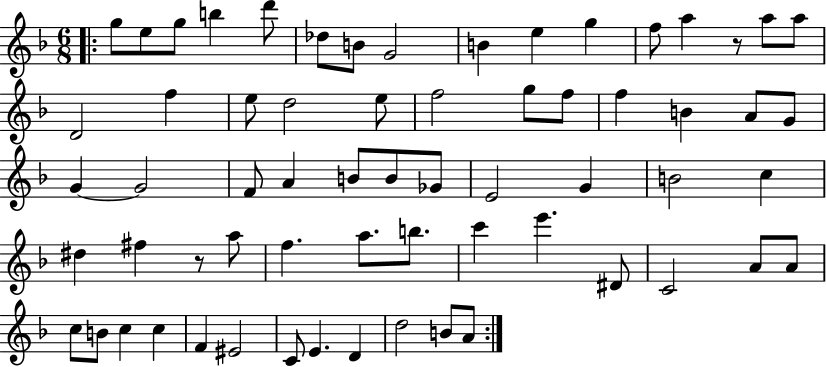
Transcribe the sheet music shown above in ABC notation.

X:1
T:
M:6/8
L:1/8
K:F
|: g e g =b2 d' | _d =B G4 | =B2 e2 g2 | f a2 z a a |
D4 f2 | e d4 e | f4 g f | f2 =B2 A G |
G2- G4 | F A2 =B =B _G | E4 G2 | =B4 c2 |
^d2 ^f2 z a | f3 a3/2 =b3/2 | c'2 e'3 ^D | C4 A A |
c =B c2 c2 | F2 ^E4 | C E3 D2 | d4 =B A :|